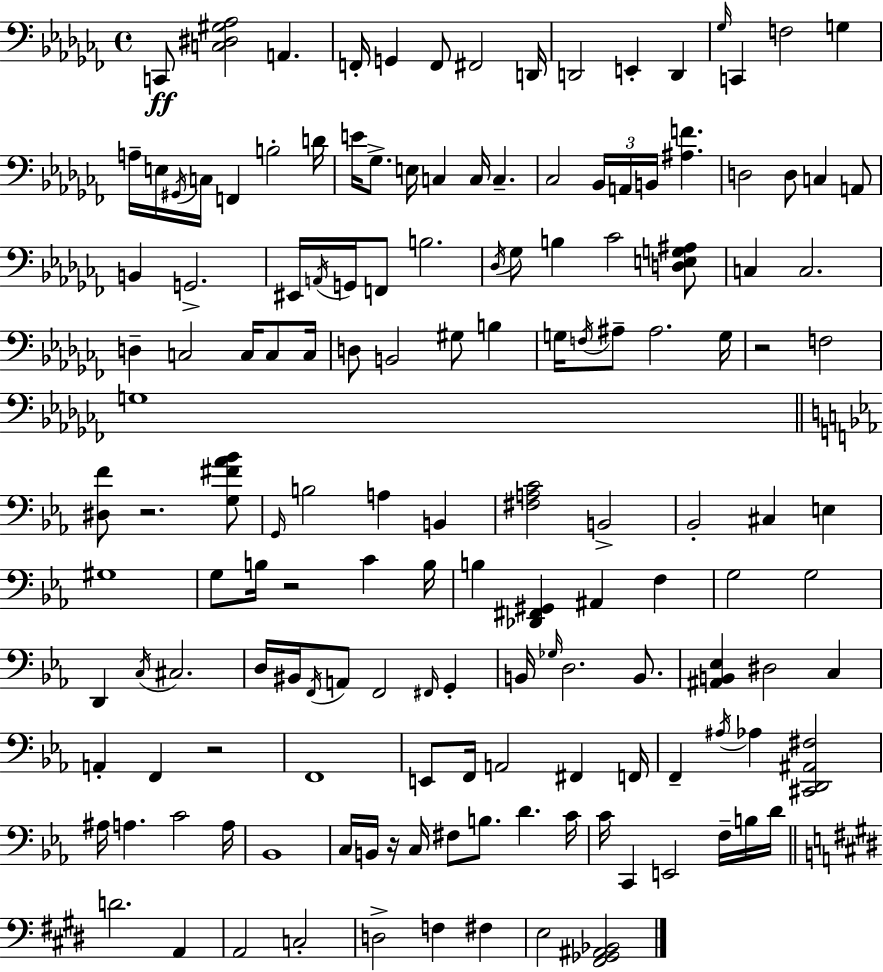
X:1
T:
M:C
L:1/8
K:Abm clef=bass
!ff!=C,, [=C,^D,^G,A,]4 =A,,3 | .=F,,/2 =G,,2 =F,, ^F,,4 =D,,/2 | =D,,4 .=E,,2 =D,,2 | {G,/2} =C,,2 =F,4 =G,2 |
!tenuto!=A,/2 =E,/2 {/^G,,/2} =C,/2 =F,,2 .=B,4 =D/2 | =E/2 !accent!G,3/2 =E,/2 =C,2 =C,/2 !tenuto!=C,3 | C,4 (3B,,/2 =A,,/2 =B,,/2 [^A,=F]3 | =D,4 =D, =C,2 =A,, |
=B,,2 !accent!=G,,6 | ^E,,/2 {/=A,,/2} =G,,/2 =F,, =B,6 | {/D,/2} G, =B,2 C4 [=D,=E,=G,^A,] | =C,2 =C,6 |
!tenuto!=D,2 =C,4 =C,/2 =C, =C,/2 | =D, =B,,4 ^G, =B,2 | =G,/2 {/=F,/2} !tenuto!^A, ^A,6 =G,/2 | z4 =F,4 |
=G,8 ||
K:Eb clef=bass
[^D,F] z6 [G,^FAB] | {G,,/2} =B,4 =A,2 =B,,2 | [^F,=A,C]4 !accent!=B,,4 | .B,,4 ^C,2 =E,2 |
^G,8 | G, =B,/2 z4 C2 =B,/2 | =B,2 [_D,,^F,,^G,,]2 ^A,,2 =F,2 | G,4 G,4 |
D,,2 {/C,/2} ^C,6 | D,/2 ^B,,/2 {/F,,/2} =A,, F,,4 {^F,,/2} .G,,2 | =B,,/2 {_G,/2} D,6 =B,,3/2 | [^A,,=B,,E,]2 ^D,4 C,2 |
.=A,,2 F,,2 z4 | F,,8 | =E,, F,,/2 =A,,4 ^F,,2 =F,,/2 | !tenuto!F,,2 {/^A,/2} _A,2 [^C,,D,,^A,,^F,]4 |
^A,/2 =A,3 C4 =A,/2 | B,,8 | C,/2 =B,,/2 z/2 C,/2 ^F, =B,3/2 D3 C/2 | C/2 C,,2 =E,,4 !tenuto!F,/2 =B,/2 D/2 ||
K:E clef=bass
=D6 A,,2 | A,,4 .=C,4 | !accent!=D,4 =F,2 ^F,2 | E,4 [F,,_G,,^A,,_B,,]4 |]